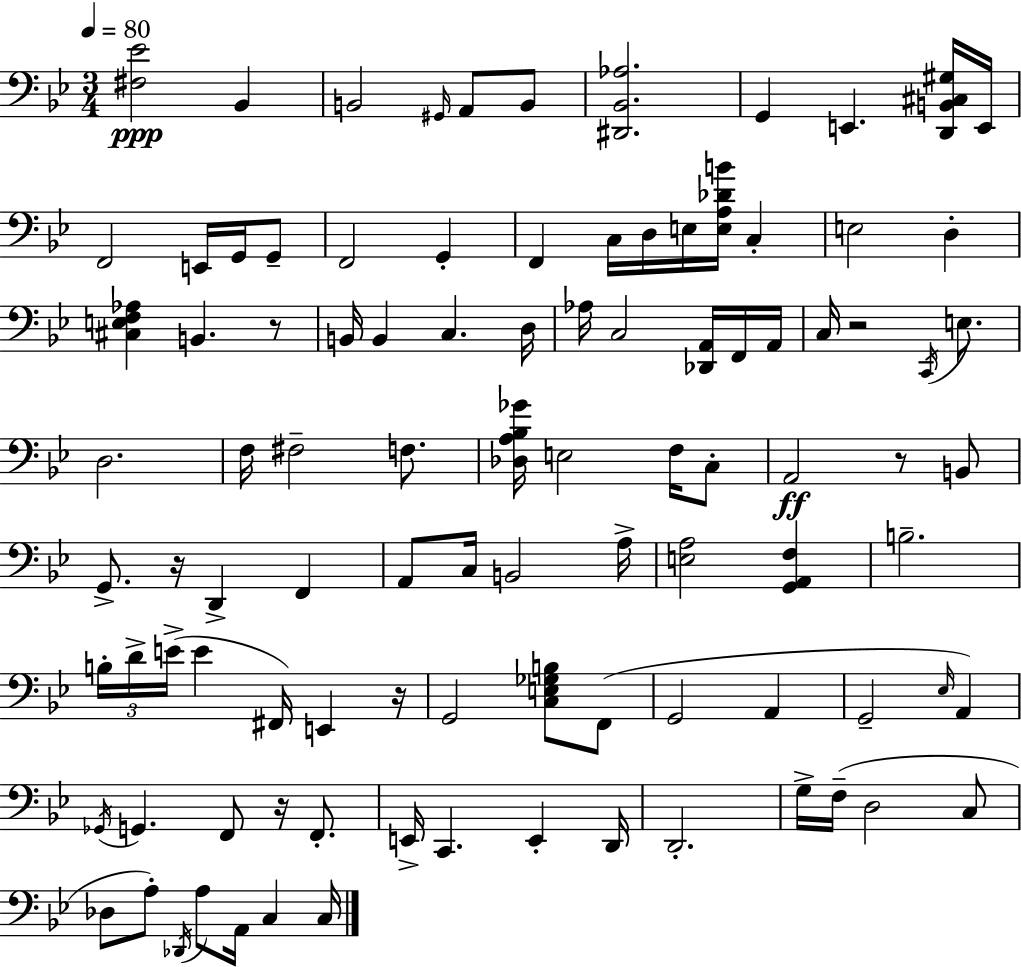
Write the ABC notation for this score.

X:1
T:
M:3/4
L:1/8
Q:1/4=80
K:Bb clef=bass
!ppp![^F,E]4 B,,2 | =B,,4 {^G,,/2} A,, =B,, | [^D,,B,,_A,]6 | G,,2 =E,,3 [D,,=B,,^C,^G,]/2 =E,,/2 |
F,,4 =E,,/2 G,,/2 !tenuto!G,, | F,,4 .G,,2 | F,,2 C,/2 D,/2 =E,/2 [=E,A,_D=B]/2 .C,2 | =E,4 .D,2 |
[^C,=E,F,_A,]2 =B,,3 z | =B,,/2 =B,,2 C,3 D,/2 | _A,/2 C,4 [_D,,=A,,]/2 F,,/2 =A,,/2 | C,/2 z4 {/C,,/2} =E,3/2 |
D,6 | F,/2 !tenuto!^F,4 =F,3/2 | [_D,A,B,_G]/2 =E,4 F,/2 .C, | !ff!A,,4 z =B,, |
!accent!G,,3/2 z/2 !accent!D,,2 F,,2 | A,, C,/2 =B,,4 !accent!A,/2 | [=E,A,]4 [G,,A,,F,]2 | !tenuto!=B,6 |
(3.=B,/2 !accent!D/2 (!accent!=E/2 =E2 ^F,,/2) =E,,2 z/2 | G,,4 [C,=E,_G,=B,] (F,, | G,,4 A,,2 | !tenuto!G,,4 {E,/2} A,,2) |
{/_G,,/2} =G,,3 F,, z/2 .F,,3/2 | !accent!=E,,/2 C,,3 .=E,,2 D,,/2 | .D,,6 | !accent!G,/2 (!tenuto!F,/2 D,4 C, |
_D, .A,) {/_D,,/2} A, A,,/2 C,2 C,/2 |]